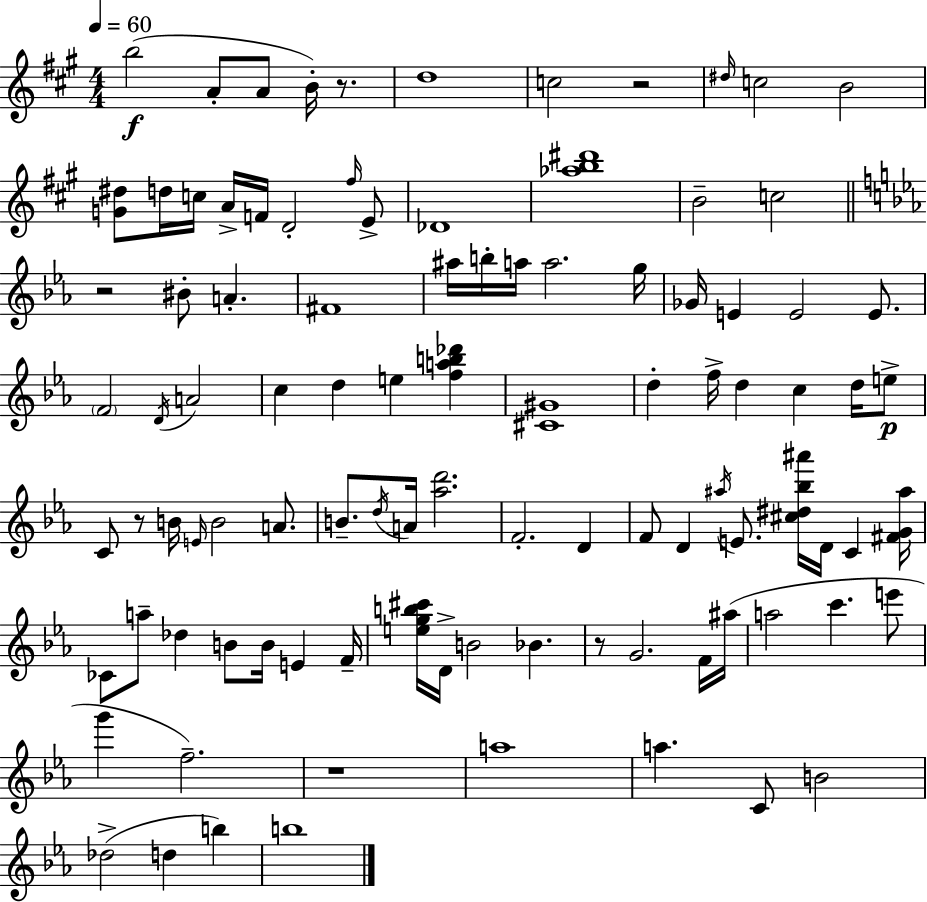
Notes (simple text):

B5/h A4/e A4/e B4/s R/e. D5/w C5/h R/h {D#5/s} C5/h B4/h [G4,D#5]/e D5/s C5/s A4/s F4/s D4/h {F#5/s} E4/e Db4/w [Ab5,B5,D#6]/w B4/h C5/h R/h B#4/e A4/q. F#4/w A#5/s B5/s A5/s A5/h. G5/s Gb4/s E4/q E4/h E4/e. F4/h {D4/s} A4/h C5/q D5/q E5/q [F5,A5,B5,Db6]/q [C#4,G#4]/w D5/q F5/s D5/q C5/q D5/s E5/e C4/e R/e B4/s {E4/s} B4/h A4/e. B4/e. {D5/s} A4/s [Ab5,D6]/h. F4/h. D4/q F4/e D4/q {A#5/s} E4/e. [C#5,D#5,Bb5,A#6]/s D4/s C4/q [F#4,G4,A#5]/s Cb4/e A5/e Db5/q B4/e B4/s E4/q F4/s [E5,G5,B5,C#6]/s D4/s B4/h Bb4/q. R/e G4/h. F4/s A#5/s A5/h C6/q. E6/e G6/q F5/h. R/w A5/w A5/q. C4/e B4/h Db5/h D5/q B5/q B5/w